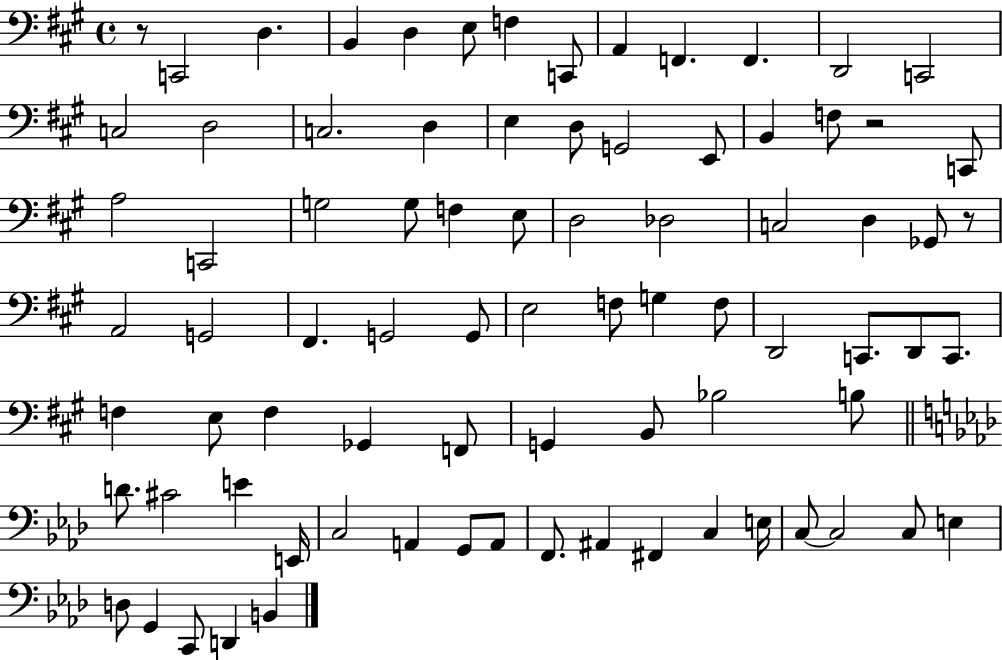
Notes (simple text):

R/e C2/h D3/q. B2/q D3/q E3/e F3/q C2/e A2/q F2/q. F2/q. D2/h C2/h C3/h D3/h C3/h. D3/q E3/q D3/e G2/h E2/e B2/q F3/e R/h C2/e A3/h C2/h G3/h G3/e F3/q E3/e D3/h Db3/h C3/h D3/q Gb2/e R/e A2/h G2/h F#2/q. G2/h G2/e E3/h F3/e G3/q F3/e D2/h C2/e. D2/e C2/e. F3/q E3/e F3/q Gb2/q F2/e G2/q B2/e Bb3/h B3/e D4/e. C#4/h E4/q E2/s C3/h A2/q G2/e A2/e F2/e. A#2/q F#2/q C3/q E3/s C3/e C3/h C3/e E3/q D3/e G2/q C2/e D2/q B2/q